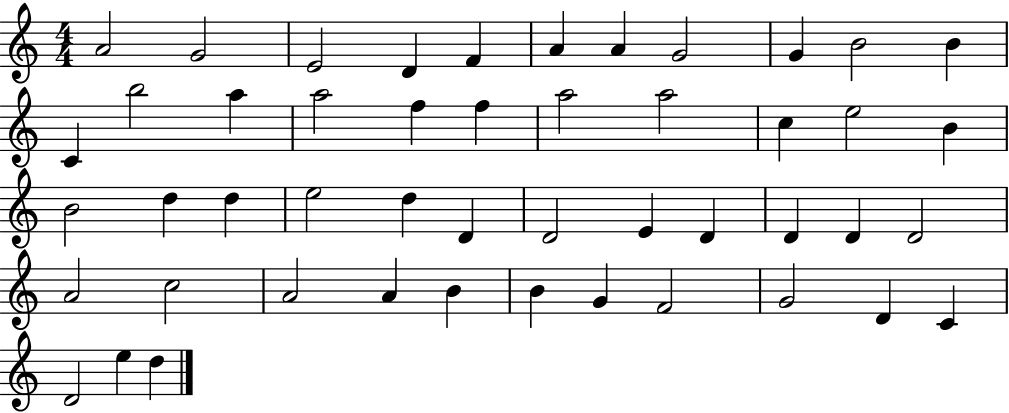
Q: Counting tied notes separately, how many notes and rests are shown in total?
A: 48